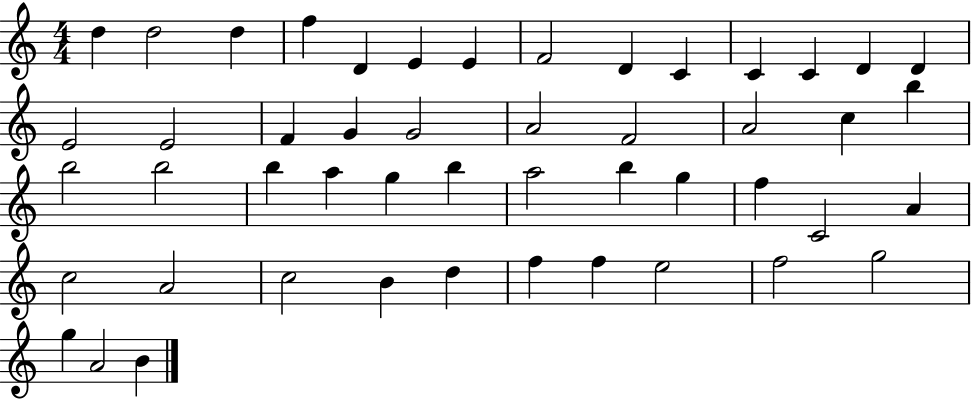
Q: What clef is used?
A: treble